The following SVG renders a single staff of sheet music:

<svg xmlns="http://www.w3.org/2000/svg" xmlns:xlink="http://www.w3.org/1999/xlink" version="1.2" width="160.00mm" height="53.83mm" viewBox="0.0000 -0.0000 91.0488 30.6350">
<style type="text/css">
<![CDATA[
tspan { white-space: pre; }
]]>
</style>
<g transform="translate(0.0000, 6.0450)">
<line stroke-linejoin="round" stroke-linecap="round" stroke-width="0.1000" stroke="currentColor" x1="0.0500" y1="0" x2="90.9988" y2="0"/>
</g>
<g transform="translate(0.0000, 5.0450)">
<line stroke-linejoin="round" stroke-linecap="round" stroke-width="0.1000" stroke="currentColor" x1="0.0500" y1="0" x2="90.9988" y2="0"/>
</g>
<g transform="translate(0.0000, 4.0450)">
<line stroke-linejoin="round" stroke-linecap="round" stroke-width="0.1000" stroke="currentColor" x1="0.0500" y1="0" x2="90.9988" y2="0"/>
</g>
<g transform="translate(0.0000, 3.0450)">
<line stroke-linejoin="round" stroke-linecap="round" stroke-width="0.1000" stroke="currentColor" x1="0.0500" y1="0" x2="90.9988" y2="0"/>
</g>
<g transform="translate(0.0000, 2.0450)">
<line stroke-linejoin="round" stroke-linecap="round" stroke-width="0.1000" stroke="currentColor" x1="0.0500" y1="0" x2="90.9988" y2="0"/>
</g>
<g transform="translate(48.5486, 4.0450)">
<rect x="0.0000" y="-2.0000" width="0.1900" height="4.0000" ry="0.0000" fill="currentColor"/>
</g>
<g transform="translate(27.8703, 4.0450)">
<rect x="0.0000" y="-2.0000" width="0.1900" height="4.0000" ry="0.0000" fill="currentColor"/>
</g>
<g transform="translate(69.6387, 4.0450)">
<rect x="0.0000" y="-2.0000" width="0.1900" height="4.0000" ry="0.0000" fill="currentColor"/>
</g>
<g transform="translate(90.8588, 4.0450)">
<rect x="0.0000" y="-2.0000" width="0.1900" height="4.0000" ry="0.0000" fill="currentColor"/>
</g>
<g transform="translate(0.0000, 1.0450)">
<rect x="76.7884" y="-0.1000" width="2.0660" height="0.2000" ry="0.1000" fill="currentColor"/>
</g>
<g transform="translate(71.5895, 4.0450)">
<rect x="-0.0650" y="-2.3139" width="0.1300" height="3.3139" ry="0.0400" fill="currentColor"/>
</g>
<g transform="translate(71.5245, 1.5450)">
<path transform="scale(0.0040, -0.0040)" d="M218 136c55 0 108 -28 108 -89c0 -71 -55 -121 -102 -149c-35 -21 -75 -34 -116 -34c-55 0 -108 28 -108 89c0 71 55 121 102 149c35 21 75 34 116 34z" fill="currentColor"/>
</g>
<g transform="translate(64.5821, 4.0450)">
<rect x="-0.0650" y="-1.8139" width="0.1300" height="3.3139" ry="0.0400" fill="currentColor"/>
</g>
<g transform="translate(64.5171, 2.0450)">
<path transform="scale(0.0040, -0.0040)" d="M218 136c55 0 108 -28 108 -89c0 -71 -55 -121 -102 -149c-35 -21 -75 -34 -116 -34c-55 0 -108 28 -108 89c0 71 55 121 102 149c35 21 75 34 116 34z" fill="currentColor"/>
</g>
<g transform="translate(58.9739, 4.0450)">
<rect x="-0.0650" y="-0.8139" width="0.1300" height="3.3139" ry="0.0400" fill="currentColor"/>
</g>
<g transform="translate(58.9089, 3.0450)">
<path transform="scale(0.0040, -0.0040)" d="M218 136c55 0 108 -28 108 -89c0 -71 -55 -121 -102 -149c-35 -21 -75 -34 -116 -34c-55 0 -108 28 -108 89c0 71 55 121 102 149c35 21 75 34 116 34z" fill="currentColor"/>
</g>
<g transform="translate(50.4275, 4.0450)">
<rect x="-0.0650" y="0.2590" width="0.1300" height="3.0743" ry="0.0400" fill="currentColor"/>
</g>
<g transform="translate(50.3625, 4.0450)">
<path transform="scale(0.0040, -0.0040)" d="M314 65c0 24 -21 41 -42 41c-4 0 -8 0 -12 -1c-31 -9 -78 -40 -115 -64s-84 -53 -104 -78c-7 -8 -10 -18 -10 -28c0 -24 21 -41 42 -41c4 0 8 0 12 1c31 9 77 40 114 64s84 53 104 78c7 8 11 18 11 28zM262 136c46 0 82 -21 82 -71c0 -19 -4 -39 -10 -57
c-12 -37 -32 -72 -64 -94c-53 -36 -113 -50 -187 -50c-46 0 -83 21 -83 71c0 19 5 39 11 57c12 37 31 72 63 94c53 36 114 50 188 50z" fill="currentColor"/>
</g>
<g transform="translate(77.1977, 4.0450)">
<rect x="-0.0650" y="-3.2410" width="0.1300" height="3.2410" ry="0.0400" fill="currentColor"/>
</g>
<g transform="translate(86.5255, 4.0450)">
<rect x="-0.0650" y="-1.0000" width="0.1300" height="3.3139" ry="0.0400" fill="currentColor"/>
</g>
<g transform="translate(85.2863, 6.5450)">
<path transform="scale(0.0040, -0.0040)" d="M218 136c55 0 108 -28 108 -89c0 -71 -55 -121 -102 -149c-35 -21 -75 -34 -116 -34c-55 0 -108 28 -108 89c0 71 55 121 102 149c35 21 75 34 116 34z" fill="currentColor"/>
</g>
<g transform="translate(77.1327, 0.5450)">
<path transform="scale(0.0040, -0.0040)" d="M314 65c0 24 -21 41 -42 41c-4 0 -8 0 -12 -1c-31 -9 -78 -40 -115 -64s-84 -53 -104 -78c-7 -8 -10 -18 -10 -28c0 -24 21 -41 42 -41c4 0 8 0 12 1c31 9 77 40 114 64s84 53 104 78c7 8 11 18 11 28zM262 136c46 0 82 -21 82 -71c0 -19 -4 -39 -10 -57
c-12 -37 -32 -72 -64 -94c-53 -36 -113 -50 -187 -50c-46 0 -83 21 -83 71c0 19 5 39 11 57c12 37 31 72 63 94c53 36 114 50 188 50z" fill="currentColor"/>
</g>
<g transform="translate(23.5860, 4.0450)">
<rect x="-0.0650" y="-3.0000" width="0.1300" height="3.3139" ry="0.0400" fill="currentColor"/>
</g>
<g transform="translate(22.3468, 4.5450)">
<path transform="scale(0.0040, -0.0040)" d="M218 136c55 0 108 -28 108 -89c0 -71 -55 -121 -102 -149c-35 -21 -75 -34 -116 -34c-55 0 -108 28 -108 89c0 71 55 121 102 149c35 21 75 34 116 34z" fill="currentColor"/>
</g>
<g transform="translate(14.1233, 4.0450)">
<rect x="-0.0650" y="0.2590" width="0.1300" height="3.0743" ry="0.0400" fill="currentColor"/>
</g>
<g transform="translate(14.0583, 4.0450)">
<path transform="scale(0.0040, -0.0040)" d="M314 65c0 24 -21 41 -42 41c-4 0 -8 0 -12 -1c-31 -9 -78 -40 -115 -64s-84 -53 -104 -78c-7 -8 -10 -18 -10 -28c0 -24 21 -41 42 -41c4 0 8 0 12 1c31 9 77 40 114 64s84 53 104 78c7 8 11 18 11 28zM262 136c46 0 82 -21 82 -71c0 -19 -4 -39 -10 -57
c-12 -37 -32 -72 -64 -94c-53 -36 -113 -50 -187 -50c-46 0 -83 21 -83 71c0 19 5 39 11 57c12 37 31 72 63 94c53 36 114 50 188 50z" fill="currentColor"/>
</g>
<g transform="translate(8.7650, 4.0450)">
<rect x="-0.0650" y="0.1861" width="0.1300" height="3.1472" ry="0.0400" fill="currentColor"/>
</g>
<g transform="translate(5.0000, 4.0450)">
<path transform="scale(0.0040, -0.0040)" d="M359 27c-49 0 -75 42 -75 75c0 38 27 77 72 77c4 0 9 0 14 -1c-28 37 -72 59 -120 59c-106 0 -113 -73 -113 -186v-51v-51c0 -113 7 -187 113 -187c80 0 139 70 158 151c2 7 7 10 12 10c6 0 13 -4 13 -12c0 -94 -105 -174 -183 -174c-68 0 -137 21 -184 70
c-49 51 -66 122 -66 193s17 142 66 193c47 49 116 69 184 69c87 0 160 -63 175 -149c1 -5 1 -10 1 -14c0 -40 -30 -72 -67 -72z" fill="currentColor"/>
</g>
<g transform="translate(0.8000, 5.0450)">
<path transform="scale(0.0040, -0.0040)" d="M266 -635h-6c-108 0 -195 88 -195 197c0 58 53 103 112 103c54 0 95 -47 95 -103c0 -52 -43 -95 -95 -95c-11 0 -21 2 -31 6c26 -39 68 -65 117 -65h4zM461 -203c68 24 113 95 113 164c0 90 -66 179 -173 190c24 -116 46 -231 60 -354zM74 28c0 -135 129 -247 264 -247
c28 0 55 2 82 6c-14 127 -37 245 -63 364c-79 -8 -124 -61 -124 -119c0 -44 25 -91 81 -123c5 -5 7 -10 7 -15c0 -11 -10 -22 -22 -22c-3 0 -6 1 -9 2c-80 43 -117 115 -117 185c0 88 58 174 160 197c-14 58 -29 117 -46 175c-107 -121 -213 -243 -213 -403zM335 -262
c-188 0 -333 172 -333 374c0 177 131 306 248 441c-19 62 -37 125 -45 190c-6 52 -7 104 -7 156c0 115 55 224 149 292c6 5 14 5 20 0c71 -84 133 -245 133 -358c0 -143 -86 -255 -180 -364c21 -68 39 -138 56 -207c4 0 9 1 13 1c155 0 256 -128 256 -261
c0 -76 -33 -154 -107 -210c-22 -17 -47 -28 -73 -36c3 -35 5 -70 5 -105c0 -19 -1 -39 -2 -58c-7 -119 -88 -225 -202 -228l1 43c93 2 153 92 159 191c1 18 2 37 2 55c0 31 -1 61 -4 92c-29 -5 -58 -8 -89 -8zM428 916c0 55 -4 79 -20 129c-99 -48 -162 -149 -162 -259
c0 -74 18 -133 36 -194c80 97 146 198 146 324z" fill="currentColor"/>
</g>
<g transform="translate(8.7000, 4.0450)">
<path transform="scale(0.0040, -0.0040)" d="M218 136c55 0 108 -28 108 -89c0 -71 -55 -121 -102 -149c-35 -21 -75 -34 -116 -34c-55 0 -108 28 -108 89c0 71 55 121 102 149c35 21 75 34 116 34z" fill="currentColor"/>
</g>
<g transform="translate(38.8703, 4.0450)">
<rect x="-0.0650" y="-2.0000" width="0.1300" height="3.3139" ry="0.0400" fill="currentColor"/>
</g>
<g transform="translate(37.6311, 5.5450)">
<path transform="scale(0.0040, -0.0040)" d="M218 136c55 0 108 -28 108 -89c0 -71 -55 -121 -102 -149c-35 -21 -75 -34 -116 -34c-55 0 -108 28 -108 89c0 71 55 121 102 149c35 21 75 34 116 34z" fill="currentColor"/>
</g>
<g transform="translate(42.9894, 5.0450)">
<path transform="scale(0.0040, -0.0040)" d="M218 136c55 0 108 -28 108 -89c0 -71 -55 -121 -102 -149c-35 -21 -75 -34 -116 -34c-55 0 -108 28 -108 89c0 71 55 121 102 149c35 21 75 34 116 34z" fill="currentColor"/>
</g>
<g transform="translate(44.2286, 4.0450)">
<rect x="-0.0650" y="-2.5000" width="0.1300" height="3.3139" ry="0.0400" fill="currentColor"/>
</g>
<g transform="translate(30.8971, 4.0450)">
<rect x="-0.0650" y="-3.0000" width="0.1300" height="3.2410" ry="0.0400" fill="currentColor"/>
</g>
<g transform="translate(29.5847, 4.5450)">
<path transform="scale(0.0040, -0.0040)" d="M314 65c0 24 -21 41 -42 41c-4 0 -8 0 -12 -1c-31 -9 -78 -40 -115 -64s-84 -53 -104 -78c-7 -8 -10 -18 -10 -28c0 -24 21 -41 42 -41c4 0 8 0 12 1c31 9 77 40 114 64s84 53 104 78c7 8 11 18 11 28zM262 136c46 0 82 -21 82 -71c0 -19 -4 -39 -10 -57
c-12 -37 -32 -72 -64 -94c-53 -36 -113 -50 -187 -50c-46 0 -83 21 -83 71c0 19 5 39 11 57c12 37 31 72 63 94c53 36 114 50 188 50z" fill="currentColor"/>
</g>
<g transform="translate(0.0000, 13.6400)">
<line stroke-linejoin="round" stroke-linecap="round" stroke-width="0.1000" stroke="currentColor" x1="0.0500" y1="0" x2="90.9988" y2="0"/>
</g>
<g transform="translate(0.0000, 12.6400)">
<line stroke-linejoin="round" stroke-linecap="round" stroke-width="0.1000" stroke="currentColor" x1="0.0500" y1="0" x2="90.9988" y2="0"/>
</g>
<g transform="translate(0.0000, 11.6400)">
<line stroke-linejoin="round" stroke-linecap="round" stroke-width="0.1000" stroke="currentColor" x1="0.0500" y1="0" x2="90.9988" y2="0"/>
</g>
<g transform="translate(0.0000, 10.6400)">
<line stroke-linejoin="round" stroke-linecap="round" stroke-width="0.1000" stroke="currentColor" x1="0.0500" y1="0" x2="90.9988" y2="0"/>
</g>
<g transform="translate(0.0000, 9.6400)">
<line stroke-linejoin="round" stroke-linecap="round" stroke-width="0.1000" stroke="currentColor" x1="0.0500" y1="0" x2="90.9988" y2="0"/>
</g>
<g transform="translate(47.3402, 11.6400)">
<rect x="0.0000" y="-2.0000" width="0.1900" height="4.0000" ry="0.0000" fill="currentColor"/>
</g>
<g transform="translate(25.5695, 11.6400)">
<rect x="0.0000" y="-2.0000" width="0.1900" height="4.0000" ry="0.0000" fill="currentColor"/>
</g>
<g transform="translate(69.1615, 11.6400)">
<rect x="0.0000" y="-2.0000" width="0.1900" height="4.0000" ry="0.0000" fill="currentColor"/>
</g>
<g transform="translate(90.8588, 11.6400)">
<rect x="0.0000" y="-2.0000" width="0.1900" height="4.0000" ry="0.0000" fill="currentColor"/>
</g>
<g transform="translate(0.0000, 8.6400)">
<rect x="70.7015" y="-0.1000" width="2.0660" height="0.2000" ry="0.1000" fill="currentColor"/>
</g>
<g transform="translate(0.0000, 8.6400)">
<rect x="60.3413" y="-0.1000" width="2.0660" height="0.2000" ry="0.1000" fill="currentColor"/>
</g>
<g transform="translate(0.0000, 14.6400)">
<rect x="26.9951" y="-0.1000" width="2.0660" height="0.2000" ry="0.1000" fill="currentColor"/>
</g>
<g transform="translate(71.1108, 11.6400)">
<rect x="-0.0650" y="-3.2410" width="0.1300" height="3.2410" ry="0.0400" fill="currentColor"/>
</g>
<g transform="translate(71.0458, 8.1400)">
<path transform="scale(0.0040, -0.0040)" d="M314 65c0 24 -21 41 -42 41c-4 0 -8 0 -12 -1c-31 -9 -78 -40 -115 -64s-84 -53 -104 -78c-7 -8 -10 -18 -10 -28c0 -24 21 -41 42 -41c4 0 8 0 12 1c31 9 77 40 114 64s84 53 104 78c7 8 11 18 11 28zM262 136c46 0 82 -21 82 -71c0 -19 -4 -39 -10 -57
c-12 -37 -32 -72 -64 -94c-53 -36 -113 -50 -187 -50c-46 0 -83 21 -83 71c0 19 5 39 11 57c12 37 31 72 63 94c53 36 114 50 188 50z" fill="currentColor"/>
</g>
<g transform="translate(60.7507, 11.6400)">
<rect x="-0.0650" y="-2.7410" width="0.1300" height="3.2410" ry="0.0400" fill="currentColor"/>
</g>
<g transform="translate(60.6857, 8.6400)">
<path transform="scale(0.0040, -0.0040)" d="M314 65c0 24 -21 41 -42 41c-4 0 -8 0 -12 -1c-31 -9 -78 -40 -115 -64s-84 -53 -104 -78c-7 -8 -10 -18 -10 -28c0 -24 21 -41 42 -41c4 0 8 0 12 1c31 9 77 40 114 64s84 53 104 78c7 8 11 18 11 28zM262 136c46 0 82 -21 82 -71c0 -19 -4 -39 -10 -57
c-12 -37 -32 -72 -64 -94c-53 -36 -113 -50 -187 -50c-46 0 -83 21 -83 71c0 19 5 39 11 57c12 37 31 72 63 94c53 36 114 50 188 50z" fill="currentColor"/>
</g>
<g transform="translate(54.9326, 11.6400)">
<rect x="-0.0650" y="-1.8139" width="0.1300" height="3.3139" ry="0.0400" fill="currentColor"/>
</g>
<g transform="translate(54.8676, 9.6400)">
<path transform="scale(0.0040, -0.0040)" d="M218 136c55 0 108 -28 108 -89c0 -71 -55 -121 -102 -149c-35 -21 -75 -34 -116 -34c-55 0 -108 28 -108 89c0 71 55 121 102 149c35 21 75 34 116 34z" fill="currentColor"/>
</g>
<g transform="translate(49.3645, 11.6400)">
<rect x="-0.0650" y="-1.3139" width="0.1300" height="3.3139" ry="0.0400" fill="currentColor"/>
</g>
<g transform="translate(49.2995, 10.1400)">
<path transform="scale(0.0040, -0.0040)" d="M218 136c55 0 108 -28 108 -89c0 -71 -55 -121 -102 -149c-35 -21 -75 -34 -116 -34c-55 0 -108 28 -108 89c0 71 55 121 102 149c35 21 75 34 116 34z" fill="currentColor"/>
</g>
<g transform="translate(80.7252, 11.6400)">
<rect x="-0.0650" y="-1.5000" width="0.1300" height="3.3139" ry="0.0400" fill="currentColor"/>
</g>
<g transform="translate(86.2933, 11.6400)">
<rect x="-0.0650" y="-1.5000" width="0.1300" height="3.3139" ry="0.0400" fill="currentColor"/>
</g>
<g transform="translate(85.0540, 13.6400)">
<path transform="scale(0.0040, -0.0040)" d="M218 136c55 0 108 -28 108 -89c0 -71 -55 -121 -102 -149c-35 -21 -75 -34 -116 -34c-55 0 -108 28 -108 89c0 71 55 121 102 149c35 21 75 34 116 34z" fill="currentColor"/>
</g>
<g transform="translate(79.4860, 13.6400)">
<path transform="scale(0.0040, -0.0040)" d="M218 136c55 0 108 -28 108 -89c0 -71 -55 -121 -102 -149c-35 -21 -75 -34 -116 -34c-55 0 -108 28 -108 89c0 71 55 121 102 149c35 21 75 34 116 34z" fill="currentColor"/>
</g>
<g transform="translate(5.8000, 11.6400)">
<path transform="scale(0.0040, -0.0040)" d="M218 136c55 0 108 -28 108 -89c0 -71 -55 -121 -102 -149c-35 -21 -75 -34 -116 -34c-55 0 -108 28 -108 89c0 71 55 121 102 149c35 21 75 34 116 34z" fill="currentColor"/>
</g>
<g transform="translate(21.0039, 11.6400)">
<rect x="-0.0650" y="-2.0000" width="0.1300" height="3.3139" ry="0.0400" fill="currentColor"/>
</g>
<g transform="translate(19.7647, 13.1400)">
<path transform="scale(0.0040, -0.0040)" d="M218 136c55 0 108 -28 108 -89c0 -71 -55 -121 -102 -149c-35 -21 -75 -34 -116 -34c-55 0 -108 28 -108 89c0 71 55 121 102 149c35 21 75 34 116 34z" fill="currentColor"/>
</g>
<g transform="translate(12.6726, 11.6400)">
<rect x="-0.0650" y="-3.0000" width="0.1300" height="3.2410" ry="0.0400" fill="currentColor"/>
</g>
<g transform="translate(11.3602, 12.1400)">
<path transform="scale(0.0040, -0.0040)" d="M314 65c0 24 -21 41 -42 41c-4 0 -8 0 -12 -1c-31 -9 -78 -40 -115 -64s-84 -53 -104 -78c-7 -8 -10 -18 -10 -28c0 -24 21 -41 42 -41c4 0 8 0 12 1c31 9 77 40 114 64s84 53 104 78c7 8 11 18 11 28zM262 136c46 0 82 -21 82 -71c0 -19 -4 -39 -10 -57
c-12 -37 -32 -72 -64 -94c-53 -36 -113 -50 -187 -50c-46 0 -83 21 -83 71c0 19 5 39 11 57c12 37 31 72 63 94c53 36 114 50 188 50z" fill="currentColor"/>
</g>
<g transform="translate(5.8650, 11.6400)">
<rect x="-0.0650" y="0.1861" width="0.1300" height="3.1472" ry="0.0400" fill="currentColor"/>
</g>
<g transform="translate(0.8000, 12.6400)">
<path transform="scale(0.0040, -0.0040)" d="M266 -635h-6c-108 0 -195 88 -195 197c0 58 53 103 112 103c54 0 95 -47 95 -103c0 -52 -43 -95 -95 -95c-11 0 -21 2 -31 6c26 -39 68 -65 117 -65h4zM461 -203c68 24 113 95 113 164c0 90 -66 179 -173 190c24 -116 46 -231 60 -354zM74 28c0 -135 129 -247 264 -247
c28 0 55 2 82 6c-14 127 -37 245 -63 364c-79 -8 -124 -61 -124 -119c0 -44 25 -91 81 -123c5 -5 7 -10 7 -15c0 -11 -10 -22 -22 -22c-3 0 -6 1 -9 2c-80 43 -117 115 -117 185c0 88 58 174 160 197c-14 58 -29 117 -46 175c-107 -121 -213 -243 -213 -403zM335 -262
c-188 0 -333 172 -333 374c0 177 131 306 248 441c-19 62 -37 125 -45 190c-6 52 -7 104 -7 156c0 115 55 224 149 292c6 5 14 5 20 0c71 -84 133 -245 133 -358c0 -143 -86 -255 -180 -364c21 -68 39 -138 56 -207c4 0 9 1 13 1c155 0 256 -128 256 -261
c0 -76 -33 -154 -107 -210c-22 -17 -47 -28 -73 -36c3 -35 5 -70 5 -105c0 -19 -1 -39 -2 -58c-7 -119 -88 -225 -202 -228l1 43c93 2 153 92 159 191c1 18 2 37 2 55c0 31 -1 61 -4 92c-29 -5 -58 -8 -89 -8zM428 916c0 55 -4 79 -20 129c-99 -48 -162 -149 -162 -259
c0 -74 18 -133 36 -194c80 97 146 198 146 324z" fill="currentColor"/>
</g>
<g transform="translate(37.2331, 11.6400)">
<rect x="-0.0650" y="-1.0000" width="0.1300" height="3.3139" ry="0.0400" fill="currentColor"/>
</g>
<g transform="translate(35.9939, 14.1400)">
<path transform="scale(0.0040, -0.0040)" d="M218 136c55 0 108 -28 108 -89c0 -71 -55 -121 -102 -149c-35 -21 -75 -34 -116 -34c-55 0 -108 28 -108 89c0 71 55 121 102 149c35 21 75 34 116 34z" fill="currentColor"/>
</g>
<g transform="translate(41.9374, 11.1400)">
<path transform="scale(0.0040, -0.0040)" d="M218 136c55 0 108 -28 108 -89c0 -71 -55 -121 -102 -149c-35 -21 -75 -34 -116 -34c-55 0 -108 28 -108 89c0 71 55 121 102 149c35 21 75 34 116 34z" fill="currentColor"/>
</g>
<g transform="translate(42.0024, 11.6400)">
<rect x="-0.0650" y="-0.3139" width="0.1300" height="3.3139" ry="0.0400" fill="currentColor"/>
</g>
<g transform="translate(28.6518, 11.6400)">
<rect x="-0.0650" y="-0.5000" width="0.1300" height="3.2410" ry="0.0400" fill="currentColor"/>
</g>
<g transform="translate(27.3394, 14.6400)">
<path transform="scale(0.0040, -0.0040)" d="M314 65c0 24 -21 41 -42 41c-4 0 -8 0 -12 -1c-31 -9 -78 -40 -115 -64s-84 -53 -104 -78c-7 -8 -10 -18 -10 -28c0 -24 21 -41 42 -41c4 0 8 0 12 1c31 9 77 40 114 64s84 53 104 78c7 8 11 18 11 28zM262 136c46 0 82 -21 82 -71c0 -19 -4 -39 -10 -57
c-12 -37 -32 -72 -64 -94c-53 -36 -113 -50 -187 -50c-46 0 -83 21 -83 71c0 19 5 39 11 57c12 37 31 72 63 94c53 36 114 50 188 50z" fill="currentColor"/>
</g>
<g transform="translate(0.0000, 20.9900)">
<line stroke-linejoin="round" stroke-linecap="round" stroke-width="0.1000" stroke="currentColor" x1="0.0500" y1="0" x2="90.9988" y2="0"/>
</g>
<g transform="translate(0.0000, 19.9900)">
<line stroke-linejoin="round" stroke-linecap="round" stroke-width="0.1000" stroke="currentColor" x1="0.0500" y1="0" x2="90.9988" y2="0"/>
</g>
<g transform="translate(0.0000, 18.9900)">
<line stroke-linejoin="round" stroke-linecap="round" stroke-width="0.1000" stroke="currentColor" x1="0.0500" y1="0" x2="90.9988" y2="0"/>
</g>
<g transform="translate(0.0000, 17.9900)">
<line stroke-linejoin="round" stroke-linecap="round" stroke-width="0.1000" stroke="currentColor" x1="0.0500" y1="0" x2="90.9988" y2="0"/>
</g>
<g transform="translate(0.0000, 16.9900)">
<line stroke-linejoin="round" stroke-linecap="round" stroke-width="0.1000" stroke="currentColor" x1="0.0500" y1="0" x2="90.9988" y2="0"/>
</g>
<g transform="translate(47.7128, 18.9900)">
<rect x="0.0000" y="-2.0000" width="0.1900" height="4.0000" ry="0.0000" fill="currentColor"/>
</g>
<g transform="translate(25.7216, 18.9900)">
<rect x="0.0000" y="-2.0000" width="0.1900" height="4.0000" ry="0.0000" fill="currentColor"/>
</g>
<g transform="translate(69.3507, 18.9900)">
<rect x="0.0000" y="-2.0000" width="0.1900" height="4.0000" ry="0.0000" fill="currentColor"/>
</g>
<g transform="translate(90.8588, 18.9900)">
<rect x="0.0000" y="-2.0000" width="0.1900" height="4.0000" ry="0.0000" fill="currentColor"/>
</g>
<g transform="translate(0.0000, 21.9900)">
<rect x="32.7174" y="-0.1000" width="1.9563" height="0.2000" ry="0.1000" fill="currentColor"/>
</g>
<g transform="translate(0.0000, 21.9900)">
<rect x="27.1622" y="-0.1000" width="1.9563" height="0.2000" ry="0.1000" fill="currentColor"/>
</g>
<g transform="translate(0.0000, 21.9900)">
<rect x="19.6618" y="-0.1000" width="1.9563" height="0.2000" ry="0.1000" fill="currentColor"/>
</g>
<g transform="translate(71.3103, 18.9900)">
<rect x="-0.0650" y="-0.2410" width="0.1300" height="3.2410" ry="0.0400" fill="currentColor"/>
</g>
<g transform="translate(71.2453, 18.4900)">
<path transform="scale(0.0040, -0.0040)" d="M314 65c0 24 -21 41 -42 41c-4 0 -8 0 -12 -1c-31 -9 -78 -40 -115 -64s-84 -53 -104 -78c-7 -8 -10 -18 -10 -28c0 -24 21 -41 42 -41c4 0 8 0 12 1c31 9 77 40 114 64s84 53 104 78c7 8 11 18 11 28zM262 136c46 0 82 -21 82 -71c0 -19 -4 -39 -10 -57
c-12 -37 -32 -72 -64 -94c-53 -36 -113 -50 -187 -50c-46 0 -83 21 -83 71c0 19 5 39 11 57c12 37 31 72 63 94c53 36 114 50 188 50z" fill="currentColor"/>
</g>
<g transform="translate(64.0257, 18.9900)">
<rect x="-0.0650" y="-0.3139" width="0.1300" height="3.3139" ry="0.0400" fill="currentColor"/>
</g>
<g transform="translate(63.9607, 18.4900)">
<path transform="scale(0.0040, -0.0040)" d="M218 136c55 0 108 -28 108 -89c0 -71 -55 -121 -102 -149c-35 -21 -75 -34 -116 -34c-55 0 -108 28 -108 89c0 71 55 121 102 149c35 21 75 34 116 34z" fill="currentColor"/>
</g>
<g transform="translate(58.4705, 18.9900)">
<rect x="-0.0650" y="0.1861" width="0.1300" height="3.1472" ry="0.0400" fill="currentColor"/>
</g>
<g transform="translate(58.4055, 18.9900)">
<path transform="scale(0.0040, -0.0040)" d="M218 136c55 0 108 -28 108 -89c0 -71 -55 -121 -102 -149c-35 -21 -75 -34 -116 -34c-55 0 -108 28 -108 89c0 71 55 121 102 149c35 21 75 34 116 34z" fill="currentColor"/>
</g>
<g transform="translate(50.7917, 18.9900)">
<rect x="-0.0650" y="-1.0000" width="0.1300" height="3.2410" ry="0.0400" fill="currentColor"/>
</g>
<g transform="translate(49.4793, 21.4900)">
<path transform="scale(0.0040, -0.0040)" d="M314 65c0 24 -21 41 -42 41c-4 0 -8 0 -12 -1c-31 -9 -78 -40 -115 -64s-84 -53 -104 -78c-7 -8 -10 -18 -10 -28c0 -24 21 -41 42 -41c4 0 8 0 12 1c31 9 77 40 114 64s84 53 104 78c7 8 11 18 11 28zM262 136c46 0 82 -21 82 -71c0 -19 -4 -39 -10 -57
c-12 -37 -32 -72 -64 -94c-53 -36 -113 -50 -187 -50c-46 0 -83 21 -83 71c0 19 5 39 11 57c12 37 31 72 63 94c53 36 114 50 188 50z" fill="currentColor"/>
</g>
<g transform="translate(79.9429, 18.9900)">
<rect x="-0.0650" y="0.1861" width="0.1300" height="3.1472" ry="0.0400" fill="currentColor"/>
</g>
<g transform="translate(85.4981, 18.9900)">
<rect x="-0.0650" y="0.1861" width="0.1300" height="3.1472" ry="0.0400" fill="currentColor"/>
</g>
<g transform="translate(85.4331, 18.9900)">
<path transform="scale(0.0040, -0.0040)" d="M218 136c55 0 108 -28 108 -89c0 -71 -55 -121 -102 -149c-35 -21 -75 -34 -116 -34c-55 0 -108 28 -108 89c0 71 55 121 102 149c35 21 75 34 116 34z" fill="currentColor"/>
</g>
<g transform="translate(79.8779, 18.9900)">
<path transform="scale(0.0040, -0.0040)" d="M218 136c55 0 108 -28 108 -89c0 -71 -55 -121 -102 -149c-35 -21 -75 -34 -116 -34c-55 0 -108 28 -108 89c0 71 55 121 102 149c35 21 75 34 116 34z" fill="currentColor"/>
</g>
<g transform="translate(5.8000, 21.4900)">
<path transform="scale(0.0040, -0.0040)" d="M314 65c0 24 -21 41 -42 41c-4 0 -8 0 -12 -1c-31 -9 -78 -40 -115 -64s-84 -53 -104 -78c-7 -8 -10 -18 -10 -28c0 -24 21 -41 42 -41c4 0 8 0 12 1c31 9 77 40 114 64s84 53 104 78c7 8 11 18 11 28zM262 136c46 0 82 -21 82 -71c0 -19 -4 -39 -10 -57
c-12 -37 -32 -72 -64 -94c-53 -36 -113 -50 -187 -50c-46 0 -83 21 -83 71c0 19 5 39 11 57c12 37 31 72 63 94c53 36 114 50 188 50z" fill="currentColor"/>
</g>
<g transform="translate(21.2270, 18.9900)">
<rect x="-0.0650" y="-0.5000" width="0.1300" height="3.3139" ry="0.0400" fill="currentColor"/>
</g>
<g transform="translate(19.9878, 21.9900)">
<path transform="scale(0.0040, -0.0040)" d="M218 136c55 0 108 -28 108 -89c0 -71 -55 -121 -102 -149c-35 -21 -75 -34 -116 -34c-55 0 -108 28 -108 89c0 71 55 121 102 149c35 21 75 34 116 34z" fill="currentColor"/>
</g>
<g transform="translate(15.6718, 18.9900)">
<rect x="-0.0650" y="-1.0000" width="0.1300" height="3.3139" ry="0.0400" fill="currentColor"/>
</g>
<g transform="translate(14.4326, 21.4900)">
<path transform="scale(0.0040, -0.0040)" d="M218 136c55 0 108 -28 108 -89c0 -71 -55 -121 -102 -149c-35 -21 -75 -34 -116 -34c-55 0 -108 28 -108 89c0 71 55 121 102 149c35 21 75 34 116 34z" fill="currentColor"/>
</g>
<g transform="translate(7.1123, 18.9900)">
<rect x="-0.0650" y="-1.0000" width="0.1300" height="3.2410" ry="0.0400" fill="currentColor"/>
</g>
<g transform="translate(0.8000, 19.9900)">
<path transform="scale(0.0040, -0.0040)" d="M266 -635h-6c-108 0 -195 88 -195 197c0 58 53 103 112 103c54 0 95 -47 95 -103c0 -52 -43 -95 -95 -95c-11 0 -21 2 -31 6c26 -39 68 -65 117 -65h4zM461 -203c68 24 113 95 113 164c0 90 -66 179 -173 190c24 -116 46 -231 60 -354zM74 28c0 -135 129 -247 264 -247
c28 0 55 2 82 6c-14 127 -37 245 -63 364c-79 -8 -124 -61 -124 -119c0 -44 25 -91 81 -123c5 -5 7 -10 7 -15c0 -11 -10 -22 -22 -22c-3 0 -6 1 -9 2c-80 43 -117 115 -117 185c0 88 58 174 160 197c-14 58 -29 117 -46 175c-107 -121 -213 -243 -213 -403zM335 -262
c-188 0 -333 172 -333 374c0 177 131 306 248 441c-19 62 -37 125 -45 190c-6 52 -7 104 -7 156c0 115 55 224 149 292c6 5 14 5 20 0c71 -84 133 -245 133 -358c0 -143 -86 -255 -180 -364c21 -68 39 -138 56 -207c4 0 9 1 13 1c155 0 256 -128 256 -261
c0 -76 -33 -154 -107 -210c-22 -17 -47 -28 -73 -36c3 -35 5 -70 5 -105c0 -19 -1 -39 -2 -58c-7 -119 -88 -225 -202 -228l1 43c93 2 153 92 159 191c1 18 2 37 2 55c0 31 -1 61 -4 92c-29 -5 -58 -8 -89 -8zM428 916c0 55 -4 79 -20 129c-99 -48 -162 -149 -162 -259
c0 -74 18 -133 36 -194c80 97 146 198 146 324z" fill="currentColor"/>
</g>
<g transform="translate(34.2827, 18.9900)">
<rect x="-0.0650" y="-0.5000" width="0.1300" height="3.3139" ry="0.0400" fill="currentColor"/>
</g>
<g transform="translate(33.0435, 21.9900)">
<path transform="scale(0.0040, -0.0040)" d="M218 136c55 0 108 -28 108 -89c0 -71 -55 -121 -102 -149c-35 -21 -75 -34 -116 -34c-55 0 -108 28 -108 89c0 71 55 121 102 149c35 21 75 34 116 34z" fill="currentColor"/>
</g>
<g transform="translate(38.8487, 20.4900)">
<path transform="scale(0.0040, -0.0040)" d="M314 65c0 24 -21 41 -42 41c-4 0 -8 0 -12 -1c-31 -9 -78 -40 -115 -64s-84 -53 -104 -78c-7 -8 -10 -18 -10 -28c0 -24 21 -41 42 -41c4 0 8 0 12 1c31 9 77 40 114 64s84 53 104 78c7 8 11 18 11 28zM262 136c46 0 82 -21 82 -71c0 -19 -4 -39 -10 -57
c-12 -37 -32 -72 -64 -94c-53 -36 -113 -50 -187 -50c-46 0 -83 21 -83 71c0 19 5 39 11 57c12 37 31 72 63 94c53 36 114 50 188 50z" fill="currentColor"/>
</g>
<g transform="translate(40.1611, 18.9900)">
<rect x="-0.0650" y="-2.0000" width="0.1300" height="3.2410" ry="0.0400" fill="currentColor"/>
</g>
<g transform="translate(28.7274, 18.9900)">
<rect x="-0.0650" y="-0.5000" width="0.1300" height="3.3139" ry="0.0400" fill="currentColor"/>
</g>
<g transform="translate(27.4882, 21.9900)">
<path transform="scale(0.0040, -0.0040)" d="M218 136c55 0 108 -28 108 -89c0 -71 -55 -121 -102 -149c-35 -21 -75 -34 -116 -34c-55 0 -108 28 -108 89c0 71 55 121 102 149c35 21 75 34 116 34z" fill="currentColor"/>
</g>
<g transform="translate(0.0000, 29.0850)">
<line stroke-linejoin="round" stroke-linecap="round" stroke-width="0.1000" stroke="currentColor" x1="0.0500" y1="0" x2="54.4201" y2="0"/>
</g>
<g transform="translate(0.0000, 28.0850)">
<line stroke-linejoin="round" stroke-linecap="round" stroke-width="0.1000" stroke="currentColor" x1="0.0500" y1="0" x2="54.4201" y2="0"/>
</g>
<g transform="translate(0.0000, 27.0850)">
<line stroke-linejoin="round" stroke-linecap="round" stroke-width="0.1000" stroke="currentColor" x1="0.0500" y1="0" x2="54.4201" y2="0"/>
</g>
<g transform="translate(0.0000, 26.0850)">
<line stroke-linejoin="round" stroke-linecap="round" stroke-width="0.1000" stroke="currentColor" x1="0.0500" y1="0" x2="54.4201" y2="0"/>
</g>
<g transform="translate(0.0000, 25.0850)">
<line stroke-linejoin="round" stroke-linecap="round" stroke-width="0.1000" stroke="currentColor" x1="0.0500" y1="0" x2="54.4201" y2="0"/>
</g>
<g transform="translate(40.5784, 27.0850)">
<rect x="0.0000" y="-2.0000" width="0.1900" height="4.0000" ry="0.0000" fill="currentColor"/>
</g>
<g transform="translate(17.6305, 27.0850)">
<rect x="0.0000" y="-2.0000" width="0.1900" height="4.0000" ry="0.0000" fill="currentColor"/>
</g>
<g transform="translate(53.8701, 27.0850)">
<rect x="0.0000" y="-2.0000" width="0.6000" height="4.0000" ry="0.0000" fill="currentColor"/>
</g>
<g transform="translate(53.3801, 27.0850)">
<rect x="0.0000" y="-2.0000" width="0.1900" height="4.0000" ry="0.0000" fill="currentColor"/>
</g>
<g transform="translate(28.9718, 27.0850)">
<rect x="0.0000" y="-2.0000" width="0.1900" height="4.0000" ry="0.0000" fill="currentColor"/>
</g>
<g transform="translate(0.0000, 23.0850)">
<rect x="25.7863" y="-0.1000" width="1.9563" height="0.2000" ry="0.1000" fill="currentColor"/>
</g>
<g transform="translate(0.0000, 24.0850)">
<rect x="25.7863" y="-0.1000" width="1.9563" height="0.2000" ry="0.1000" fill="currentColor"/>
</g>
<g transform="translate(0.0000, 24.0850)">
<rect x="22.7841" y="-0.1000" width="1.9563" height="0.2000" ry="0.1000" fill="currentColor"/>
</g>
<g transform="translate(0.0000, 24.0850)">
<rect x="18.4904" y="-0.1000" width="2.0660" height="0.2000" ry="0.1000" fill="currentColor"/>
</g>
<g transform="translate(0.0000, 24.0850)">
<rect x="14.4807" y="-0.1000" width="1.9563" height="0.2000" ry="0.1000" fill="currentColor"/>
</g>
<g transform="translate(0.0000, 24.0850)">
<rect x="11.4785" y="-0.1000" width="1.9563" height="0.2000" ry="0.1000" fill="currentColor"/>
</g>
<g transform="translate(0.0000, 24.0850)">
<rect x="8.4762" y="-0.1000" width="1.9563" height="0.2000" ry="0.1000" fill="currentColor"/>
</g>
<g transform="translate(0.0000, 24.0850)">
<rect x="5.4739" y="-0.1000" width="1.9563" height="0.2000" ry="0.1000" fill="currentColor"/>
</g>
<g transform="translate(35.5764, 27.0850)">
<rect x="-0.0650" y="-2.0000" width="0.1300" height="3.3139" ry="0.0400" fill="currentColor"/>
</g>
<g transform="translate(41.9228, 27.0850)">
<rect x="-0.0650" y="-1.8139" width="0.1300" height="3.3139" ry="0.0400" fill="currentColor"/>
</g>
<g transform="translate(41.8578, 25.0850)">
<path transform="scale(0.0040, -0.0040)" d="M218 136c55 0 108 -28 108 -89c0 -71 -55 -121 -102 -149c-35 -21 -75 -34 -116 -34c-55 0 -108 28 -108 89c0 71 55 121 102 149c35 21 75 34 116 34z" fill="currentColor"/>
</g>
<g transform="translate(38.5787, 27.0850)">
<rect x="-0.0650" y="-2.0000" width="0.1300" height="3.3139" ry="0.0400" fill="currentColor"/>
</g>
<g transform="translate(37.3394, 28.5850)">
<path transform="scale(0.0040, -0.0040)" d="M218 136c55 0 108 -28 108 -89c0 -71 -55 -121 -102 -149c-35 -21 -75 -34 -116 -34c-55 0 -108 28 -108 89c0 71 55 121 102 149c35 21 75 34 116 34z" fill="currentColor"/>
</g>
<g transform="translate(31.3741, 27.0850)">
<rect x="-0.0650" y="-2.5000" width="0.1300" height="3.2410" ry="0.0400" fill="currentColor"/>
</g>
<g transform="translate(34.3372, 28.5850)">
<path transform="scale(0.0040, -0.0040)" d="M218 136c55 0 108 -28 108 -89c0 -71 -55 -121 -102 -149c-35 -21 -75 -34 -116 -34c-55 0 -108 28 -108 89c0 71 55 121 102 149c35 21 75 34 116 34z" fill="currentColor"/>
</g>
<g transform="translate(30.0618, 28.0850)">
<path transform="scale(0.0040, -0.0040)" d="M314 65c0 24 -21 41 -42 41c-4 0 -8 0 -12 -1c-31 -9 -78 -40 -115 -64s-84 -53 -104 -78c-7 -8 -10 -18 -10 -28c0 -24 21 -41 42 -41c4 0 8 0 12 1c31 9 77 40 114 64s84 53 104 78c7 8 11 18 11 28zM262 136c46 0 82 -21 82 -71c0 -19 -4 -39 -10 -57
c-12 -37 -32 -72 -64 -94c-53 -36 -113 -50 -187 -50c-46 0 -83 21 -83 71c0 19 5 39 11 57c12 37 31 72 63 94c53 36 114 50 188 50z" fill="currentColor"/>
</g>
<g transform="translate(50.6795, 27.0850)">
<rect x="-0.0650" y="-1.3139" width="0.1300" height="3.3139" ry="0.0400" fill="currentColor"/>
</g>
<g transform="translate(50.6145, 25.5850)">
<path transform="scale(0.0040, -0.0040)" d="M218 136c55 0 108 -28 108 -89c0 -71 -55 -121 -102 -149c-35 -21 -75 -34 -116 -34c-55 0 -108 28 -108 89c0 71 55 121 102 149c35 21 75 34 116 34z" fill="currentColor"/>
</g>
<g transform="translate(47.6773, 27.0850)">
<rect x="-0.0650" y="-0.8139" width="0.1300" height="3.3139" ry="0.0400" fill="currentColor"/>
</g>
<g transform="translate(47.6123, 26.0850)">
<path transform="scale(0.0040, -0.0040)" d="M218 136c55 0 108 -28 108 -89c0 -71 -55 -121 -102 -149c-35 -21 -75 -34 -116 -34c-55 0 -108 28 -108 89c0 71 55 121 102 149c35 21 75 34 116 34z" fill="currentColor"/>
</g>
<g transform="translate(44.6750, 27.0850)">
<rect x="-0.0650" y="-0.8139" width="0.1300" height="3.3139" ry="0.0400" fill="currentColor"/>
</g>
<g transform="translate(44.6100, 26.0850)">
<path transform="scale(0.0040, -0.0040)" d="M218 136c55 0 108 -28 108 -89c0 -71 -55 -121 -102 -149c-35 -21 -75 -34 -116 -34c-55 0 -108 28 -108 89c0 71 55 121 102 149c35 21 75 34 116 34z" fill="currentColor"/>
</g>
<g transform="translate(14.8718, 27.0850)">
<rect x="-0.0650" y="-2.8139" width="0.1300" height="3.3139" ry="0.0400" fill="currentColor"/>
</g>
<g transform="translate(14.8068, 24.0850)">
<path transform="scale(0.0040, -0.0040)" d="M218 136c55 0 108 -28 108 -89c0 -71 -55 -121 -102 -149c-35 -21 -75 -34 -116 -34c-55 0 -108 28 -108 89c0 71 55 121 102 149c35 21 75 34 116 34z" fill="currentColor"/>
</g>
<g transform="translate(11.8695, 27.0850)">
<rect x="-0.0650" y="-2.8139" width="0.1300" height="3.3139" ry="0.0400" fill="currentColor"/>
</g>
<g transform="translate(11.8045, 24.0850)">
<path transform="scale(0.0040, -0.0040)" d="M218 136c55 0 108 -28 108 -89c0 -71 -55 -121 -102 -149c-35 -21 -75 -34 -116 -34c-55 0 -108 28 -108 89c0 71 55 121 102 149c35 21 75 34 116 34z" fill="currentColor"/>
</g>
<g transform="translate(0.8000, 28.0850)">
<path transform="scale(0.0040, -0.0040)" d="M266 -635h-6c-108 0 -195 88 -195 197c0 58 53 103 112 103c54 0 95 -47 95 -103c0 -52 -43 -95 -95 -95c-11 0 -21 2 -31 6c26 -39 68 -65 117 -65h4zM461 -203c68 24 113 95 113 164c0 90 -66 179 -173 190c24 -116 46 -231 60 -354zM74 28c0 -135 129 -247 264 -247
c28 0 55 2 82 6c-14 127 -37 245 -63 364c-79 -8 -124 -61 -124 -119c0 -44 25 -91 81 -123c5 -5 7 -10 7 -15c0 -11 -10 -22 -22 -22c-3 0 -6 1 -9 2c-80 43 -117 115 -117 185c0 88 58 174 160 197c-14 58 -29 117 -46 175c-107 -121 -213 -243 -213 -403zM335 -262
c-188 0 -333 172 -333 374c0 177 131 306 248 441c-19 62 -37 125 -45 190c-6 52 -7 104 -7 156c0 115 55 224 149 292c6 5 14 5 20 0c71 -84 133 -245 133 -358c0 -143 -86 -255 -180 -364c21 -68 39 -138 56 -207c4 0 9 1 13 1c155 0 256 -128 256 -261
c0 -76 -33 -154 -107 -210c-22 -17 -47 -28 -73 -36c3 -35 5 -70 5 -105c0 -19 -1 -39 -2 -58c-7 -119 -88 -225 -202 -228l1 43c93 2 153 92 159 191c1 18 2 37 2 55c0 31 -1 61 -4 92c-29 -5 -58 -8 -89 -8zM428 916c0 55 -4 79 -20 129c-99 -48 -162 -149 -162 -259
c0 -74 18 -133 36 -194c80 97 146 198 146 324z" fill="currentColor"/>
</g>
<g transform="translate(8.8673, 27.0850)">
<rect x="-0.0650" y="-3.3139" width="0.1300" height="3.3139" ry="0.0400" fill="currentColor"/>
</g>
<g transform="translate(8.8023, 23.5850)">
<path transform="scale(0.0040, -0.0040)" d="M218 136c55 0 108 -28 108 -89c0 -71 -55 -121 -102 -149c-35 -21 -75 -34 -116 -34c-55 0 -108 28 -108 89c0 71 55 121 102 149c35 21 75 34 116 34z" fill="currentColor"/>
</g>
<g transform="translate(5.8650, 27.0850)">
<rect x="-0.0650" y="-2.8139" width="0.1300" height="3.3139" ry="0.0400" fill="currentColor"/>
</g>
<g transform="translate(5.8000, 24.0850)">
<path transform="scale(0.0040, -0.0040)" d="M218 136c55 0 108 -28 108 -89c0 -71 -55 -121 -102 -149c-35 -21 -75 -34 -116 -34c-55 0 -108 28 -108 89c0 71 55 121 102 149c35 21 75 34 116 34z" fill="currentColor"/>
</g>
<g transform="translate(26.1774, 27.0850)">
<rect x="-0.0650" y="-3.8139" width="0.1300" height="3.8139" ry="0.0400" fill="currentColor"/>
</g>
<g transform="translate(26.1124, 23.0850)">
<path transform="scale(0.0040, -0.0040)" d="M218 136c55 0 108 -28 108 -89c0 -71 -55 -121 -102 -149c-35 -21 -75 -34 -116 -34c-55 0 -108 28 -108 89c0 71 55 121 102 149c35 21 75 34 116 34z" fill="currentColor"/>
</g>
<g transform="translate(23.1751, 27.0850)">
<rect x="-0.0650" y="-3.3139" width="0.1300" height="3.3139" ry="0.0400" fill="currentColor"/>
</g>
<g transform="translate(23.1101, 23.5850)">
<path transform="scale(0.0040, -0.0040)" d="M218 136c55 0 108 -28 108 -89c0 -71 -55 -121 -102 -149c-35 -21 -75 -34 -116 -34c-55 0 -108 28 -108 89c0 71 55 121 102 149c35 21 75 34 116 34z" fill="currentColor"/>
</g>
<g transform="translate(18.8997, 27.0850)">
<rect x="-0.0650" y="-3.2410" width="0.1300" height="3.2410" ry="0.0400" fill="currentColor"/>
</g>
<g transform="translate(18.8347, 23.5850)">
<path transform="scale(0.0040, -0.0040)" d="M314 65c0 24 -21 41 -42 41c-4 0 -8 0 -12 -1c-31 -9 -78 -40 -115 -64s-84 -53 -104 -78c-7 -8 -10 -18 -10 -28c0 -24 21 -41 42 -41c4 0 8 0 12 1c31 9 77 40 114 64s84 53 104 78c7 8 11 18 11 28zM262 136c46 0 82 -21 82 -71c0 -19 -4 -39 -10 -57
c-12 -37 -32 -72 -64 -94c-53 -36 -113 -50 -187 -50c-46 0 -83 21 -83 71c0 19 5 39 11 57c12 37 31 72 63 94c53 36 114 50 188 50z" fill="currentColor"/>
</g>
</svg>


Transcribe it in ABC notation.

X:1
T:
M:C
L:1/8
K:C
B2 B4 A2 | A4 F2 G2 | B4 d2 f2 | g2 b4 D2 |
B2 A4 F2 | C4 D2 c2 | e2 f2 a4 | b4 E2 E2 |
D4 D2 C2 | C2 C2 F4 | D4 B2 c2 | c4 B2 B2 |
a2 b2 a2 a2 | b4 b2 c'2 | G4 F2 F2 | f2 d2 d2 e2 |]